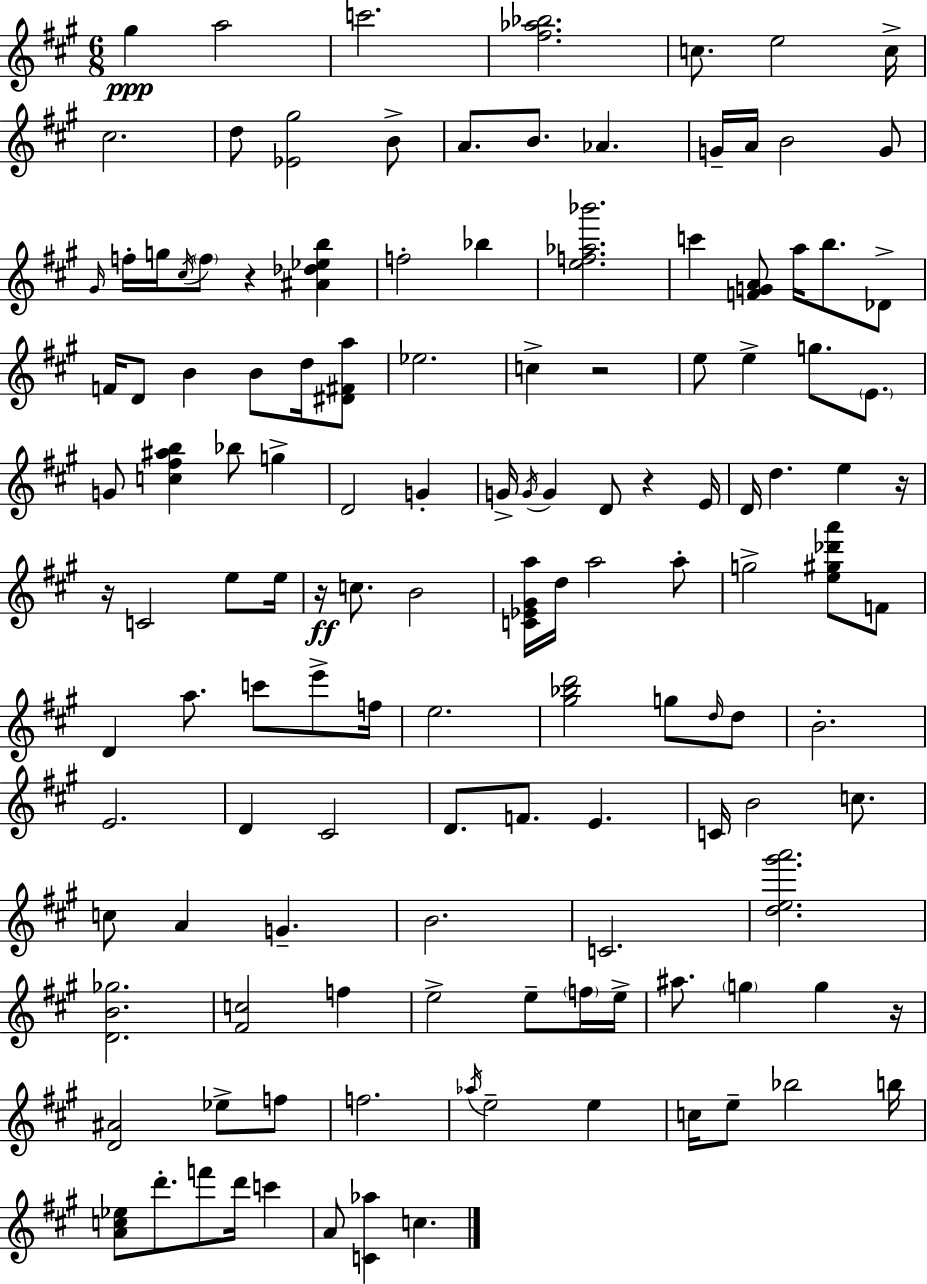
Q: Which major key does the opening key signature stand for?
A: A major